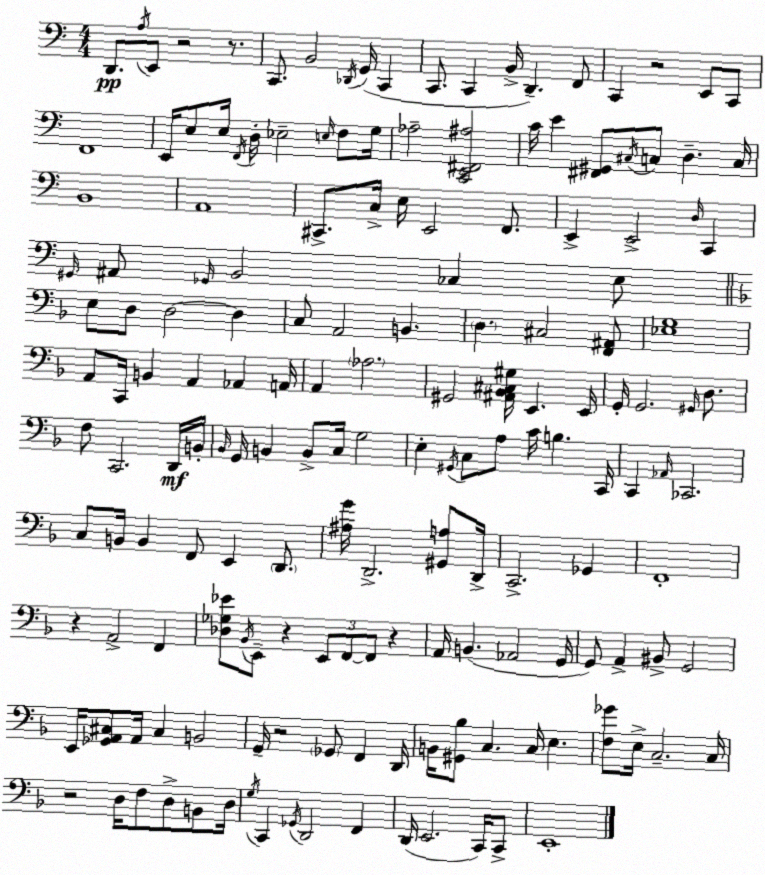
X:1
T:
M:4/4
L:1/8
K:C clef=bass
!pp!D,,3/2 {/A,/2} E,, z4 z3/2 | C,,3/2 B,,4 {/_D,,/2} (G,,/2 C,,2 | C,,3/2 C,,2 !accent!B,,/2 !tenuto!D,,3) F,, | C,,2 z4 E,, C,, |
F,,8 | E,,/2 E, E,/2 {/F,,/2} .D,/2 !tenuto!_E,4 {=E,/2} F, G,/2 | !tenuto!_A,4 [C,,E,,^F,,^A,]4 | C/2 E2 [^F,,^G,,] {/^C,/2} =C, !tenuto!D,3 =C,/2 |
B,,8 | A,,8 | !accent!^C,,3/2 !accent!=C,/2 E,/2 E,,4 F,,3/2 | !accent!E,,2 !accent!E,,4 {D,/2} C,,2 |
{^G,,/2} ^A,, {_G,,/2} B,,4 _C,2 E, ||
K:F clef=bass
E, D, D,4- D,2 | C, A,,4 =B,,3 | D,3 ^C,4 [F,,^A,,] | [_E,G,]8 |
A,, C,,/2 =B,,2 A,,2 _A,,2 =A,,/2 | A,,2 _A,6 | ^G,,4 [^A,,B,,^C,^G,]/2 E,,3 E,,/2 | .G,,/2 G,,6 {^G,,/2} D,3/2 |
F, C,,6 !mf!D,,/2 .=B,,/2 | {B,,/2} G,,/2 =B,,2 !accent!=B,, C,/2 G,4 | .E,2 {/^G,,/2} C, A, C/2 =B,3 C,,/2 | C,,2 {_A,,/2} _C,,6 |
C, =B,,/2 =B,,2 F,, E,,2 D,,3/2 | [^A,G]/2 !accent!D,,6 [^G,,=A,] !accent!D,,/2 | !accent!C,,6 _G,,2 | .F,,8 |
z2 !accent!A,,4 F,,2 | [_D,_G,_E] {/B,,/2} !tenuto!=E,, z2 (3=E,, F,,- F,, z2 | A,,/2 (=B,,3 _A,,4 G,,/2 | G,,) !accent!A,,2 !accent!^B,, G,,4 |
E,,/2 [_G,,A,,^C,] A,,/2 ^C,2 =B,,4 | !tenuto!G,,/2 z4 _G,, F,,2 D,,/2 | =B,,/2 [^G,,_B,] C,3 C,/2 E,3 | [F,_G] !accent!E,/2 !tenuto!C,6 C,/2 |
z4 D,/2 F, !accent!D, =B,, D,/2 | {/G,/2} C,,2 {/_G,,/2} D,,4 F,,2 | (D,,/2 E,,6 C,,/2) !accent!C,, | .E,,8 |]